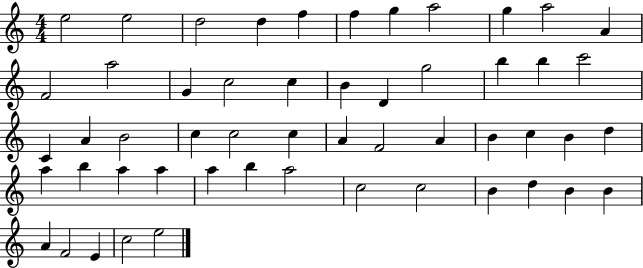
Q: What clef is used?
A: treble